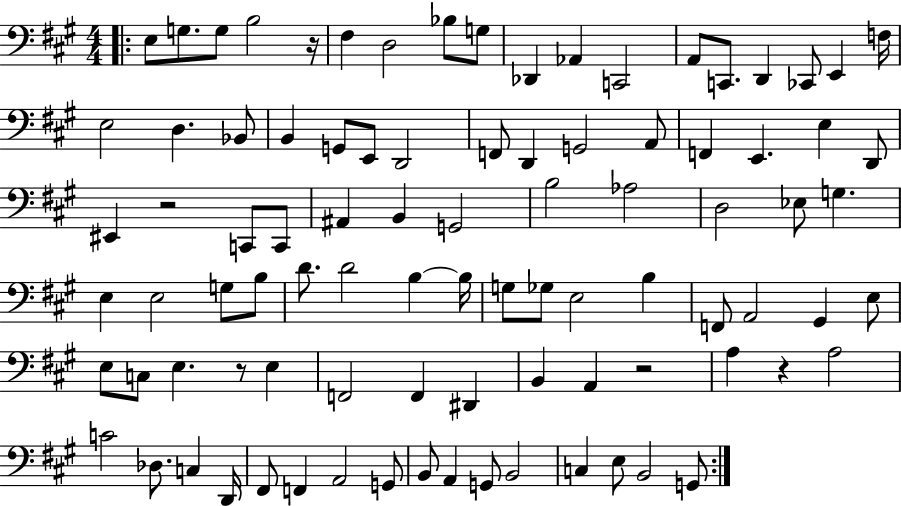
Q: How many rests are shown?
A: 5